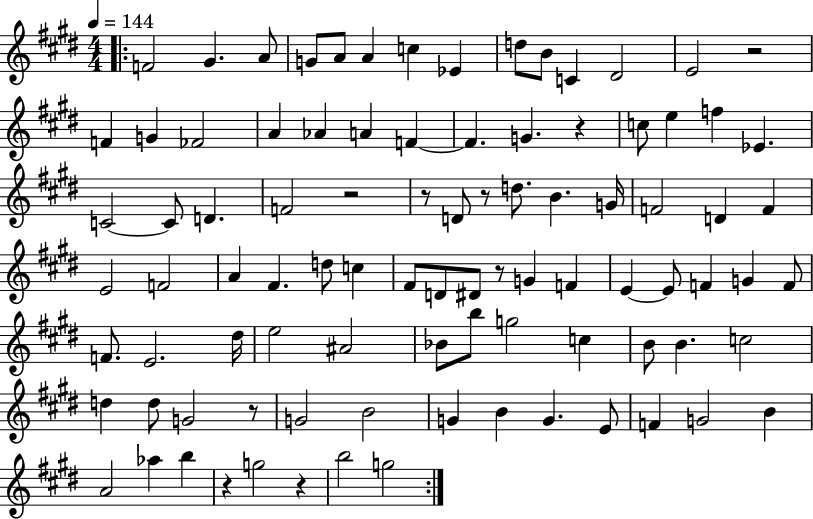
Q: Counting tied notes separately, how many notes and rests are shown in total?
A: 92